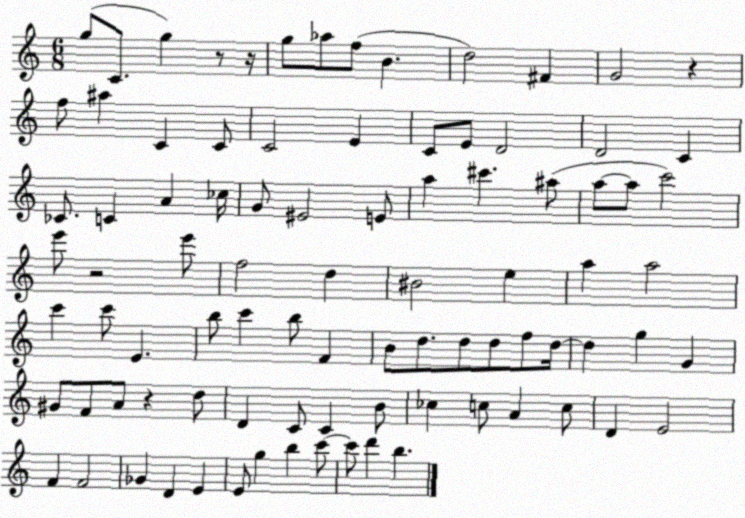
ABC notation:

X:1
T:
M:6/8
L:1/8
K:C
(g C3/2 g2) z z/2 | g _a (f B3 | d4) ^F2 | G4 z2 |
f ^a2 C2 C | C4 E2 | C E D4 | D4 C2 |
_C3/2 =C2 A2 _c/2 | G ^E4 =E | a2 ^c'3 (^a | a- a c'4) |
e' z4 e' | f4 d2 | ^B4 e2 | a2 a4 |
c'2 c' E3 | b c'2 b F2 | B d3/2 d d f d/2- | d2 g2 G2 |
^G F A z2 d | D2 C C2 B | _c2 =c A2 =c | D2 E4 |
F2 F4 | _G2 D2 E2 | E g2 b2 c'- | c' d'2 b3 |]